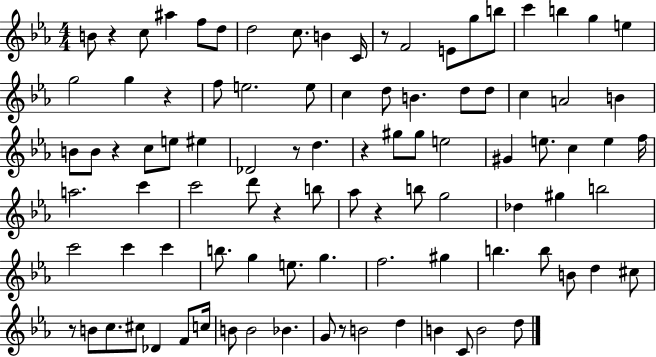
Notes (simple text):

B4/e R/q C5/e A#5/q F5/e D5/e D5/h C5/e. B4/q C4/s R/e F4/h E4/e G5/e B5/e C6/q B5/q G5/q E5/q G5/h G5/q R/q F5/e E5/h. E5/e C5/q D5/e B4/q. D5/e D5/e C5/q A4/h B4/q B4/e B4/e R/q C5/e E5/e E#5/q Db4/h R/e D5/q. R/q G#5/e G#5/e E5/h G#4/q E5/e. C5/q E5/q F5/s A5/h. C6/q C6/h D6/e R/q B5/e Ab5/e R/q B5/e G5/h Db5/q G#5/q B5/h C6/h C6/q C6/q B5/e. G5/q E5/e. G5/q. F5/h. G#5/q B5/q. B5/e B4/e D5/q C#5/e R/e B4/e C5/e. C#5/e Db4/q F4/e C5/s B4/e B4/h Bb4/q. G4/e R/e B4/h D5/q B4/q C4/e B4/h D5/e